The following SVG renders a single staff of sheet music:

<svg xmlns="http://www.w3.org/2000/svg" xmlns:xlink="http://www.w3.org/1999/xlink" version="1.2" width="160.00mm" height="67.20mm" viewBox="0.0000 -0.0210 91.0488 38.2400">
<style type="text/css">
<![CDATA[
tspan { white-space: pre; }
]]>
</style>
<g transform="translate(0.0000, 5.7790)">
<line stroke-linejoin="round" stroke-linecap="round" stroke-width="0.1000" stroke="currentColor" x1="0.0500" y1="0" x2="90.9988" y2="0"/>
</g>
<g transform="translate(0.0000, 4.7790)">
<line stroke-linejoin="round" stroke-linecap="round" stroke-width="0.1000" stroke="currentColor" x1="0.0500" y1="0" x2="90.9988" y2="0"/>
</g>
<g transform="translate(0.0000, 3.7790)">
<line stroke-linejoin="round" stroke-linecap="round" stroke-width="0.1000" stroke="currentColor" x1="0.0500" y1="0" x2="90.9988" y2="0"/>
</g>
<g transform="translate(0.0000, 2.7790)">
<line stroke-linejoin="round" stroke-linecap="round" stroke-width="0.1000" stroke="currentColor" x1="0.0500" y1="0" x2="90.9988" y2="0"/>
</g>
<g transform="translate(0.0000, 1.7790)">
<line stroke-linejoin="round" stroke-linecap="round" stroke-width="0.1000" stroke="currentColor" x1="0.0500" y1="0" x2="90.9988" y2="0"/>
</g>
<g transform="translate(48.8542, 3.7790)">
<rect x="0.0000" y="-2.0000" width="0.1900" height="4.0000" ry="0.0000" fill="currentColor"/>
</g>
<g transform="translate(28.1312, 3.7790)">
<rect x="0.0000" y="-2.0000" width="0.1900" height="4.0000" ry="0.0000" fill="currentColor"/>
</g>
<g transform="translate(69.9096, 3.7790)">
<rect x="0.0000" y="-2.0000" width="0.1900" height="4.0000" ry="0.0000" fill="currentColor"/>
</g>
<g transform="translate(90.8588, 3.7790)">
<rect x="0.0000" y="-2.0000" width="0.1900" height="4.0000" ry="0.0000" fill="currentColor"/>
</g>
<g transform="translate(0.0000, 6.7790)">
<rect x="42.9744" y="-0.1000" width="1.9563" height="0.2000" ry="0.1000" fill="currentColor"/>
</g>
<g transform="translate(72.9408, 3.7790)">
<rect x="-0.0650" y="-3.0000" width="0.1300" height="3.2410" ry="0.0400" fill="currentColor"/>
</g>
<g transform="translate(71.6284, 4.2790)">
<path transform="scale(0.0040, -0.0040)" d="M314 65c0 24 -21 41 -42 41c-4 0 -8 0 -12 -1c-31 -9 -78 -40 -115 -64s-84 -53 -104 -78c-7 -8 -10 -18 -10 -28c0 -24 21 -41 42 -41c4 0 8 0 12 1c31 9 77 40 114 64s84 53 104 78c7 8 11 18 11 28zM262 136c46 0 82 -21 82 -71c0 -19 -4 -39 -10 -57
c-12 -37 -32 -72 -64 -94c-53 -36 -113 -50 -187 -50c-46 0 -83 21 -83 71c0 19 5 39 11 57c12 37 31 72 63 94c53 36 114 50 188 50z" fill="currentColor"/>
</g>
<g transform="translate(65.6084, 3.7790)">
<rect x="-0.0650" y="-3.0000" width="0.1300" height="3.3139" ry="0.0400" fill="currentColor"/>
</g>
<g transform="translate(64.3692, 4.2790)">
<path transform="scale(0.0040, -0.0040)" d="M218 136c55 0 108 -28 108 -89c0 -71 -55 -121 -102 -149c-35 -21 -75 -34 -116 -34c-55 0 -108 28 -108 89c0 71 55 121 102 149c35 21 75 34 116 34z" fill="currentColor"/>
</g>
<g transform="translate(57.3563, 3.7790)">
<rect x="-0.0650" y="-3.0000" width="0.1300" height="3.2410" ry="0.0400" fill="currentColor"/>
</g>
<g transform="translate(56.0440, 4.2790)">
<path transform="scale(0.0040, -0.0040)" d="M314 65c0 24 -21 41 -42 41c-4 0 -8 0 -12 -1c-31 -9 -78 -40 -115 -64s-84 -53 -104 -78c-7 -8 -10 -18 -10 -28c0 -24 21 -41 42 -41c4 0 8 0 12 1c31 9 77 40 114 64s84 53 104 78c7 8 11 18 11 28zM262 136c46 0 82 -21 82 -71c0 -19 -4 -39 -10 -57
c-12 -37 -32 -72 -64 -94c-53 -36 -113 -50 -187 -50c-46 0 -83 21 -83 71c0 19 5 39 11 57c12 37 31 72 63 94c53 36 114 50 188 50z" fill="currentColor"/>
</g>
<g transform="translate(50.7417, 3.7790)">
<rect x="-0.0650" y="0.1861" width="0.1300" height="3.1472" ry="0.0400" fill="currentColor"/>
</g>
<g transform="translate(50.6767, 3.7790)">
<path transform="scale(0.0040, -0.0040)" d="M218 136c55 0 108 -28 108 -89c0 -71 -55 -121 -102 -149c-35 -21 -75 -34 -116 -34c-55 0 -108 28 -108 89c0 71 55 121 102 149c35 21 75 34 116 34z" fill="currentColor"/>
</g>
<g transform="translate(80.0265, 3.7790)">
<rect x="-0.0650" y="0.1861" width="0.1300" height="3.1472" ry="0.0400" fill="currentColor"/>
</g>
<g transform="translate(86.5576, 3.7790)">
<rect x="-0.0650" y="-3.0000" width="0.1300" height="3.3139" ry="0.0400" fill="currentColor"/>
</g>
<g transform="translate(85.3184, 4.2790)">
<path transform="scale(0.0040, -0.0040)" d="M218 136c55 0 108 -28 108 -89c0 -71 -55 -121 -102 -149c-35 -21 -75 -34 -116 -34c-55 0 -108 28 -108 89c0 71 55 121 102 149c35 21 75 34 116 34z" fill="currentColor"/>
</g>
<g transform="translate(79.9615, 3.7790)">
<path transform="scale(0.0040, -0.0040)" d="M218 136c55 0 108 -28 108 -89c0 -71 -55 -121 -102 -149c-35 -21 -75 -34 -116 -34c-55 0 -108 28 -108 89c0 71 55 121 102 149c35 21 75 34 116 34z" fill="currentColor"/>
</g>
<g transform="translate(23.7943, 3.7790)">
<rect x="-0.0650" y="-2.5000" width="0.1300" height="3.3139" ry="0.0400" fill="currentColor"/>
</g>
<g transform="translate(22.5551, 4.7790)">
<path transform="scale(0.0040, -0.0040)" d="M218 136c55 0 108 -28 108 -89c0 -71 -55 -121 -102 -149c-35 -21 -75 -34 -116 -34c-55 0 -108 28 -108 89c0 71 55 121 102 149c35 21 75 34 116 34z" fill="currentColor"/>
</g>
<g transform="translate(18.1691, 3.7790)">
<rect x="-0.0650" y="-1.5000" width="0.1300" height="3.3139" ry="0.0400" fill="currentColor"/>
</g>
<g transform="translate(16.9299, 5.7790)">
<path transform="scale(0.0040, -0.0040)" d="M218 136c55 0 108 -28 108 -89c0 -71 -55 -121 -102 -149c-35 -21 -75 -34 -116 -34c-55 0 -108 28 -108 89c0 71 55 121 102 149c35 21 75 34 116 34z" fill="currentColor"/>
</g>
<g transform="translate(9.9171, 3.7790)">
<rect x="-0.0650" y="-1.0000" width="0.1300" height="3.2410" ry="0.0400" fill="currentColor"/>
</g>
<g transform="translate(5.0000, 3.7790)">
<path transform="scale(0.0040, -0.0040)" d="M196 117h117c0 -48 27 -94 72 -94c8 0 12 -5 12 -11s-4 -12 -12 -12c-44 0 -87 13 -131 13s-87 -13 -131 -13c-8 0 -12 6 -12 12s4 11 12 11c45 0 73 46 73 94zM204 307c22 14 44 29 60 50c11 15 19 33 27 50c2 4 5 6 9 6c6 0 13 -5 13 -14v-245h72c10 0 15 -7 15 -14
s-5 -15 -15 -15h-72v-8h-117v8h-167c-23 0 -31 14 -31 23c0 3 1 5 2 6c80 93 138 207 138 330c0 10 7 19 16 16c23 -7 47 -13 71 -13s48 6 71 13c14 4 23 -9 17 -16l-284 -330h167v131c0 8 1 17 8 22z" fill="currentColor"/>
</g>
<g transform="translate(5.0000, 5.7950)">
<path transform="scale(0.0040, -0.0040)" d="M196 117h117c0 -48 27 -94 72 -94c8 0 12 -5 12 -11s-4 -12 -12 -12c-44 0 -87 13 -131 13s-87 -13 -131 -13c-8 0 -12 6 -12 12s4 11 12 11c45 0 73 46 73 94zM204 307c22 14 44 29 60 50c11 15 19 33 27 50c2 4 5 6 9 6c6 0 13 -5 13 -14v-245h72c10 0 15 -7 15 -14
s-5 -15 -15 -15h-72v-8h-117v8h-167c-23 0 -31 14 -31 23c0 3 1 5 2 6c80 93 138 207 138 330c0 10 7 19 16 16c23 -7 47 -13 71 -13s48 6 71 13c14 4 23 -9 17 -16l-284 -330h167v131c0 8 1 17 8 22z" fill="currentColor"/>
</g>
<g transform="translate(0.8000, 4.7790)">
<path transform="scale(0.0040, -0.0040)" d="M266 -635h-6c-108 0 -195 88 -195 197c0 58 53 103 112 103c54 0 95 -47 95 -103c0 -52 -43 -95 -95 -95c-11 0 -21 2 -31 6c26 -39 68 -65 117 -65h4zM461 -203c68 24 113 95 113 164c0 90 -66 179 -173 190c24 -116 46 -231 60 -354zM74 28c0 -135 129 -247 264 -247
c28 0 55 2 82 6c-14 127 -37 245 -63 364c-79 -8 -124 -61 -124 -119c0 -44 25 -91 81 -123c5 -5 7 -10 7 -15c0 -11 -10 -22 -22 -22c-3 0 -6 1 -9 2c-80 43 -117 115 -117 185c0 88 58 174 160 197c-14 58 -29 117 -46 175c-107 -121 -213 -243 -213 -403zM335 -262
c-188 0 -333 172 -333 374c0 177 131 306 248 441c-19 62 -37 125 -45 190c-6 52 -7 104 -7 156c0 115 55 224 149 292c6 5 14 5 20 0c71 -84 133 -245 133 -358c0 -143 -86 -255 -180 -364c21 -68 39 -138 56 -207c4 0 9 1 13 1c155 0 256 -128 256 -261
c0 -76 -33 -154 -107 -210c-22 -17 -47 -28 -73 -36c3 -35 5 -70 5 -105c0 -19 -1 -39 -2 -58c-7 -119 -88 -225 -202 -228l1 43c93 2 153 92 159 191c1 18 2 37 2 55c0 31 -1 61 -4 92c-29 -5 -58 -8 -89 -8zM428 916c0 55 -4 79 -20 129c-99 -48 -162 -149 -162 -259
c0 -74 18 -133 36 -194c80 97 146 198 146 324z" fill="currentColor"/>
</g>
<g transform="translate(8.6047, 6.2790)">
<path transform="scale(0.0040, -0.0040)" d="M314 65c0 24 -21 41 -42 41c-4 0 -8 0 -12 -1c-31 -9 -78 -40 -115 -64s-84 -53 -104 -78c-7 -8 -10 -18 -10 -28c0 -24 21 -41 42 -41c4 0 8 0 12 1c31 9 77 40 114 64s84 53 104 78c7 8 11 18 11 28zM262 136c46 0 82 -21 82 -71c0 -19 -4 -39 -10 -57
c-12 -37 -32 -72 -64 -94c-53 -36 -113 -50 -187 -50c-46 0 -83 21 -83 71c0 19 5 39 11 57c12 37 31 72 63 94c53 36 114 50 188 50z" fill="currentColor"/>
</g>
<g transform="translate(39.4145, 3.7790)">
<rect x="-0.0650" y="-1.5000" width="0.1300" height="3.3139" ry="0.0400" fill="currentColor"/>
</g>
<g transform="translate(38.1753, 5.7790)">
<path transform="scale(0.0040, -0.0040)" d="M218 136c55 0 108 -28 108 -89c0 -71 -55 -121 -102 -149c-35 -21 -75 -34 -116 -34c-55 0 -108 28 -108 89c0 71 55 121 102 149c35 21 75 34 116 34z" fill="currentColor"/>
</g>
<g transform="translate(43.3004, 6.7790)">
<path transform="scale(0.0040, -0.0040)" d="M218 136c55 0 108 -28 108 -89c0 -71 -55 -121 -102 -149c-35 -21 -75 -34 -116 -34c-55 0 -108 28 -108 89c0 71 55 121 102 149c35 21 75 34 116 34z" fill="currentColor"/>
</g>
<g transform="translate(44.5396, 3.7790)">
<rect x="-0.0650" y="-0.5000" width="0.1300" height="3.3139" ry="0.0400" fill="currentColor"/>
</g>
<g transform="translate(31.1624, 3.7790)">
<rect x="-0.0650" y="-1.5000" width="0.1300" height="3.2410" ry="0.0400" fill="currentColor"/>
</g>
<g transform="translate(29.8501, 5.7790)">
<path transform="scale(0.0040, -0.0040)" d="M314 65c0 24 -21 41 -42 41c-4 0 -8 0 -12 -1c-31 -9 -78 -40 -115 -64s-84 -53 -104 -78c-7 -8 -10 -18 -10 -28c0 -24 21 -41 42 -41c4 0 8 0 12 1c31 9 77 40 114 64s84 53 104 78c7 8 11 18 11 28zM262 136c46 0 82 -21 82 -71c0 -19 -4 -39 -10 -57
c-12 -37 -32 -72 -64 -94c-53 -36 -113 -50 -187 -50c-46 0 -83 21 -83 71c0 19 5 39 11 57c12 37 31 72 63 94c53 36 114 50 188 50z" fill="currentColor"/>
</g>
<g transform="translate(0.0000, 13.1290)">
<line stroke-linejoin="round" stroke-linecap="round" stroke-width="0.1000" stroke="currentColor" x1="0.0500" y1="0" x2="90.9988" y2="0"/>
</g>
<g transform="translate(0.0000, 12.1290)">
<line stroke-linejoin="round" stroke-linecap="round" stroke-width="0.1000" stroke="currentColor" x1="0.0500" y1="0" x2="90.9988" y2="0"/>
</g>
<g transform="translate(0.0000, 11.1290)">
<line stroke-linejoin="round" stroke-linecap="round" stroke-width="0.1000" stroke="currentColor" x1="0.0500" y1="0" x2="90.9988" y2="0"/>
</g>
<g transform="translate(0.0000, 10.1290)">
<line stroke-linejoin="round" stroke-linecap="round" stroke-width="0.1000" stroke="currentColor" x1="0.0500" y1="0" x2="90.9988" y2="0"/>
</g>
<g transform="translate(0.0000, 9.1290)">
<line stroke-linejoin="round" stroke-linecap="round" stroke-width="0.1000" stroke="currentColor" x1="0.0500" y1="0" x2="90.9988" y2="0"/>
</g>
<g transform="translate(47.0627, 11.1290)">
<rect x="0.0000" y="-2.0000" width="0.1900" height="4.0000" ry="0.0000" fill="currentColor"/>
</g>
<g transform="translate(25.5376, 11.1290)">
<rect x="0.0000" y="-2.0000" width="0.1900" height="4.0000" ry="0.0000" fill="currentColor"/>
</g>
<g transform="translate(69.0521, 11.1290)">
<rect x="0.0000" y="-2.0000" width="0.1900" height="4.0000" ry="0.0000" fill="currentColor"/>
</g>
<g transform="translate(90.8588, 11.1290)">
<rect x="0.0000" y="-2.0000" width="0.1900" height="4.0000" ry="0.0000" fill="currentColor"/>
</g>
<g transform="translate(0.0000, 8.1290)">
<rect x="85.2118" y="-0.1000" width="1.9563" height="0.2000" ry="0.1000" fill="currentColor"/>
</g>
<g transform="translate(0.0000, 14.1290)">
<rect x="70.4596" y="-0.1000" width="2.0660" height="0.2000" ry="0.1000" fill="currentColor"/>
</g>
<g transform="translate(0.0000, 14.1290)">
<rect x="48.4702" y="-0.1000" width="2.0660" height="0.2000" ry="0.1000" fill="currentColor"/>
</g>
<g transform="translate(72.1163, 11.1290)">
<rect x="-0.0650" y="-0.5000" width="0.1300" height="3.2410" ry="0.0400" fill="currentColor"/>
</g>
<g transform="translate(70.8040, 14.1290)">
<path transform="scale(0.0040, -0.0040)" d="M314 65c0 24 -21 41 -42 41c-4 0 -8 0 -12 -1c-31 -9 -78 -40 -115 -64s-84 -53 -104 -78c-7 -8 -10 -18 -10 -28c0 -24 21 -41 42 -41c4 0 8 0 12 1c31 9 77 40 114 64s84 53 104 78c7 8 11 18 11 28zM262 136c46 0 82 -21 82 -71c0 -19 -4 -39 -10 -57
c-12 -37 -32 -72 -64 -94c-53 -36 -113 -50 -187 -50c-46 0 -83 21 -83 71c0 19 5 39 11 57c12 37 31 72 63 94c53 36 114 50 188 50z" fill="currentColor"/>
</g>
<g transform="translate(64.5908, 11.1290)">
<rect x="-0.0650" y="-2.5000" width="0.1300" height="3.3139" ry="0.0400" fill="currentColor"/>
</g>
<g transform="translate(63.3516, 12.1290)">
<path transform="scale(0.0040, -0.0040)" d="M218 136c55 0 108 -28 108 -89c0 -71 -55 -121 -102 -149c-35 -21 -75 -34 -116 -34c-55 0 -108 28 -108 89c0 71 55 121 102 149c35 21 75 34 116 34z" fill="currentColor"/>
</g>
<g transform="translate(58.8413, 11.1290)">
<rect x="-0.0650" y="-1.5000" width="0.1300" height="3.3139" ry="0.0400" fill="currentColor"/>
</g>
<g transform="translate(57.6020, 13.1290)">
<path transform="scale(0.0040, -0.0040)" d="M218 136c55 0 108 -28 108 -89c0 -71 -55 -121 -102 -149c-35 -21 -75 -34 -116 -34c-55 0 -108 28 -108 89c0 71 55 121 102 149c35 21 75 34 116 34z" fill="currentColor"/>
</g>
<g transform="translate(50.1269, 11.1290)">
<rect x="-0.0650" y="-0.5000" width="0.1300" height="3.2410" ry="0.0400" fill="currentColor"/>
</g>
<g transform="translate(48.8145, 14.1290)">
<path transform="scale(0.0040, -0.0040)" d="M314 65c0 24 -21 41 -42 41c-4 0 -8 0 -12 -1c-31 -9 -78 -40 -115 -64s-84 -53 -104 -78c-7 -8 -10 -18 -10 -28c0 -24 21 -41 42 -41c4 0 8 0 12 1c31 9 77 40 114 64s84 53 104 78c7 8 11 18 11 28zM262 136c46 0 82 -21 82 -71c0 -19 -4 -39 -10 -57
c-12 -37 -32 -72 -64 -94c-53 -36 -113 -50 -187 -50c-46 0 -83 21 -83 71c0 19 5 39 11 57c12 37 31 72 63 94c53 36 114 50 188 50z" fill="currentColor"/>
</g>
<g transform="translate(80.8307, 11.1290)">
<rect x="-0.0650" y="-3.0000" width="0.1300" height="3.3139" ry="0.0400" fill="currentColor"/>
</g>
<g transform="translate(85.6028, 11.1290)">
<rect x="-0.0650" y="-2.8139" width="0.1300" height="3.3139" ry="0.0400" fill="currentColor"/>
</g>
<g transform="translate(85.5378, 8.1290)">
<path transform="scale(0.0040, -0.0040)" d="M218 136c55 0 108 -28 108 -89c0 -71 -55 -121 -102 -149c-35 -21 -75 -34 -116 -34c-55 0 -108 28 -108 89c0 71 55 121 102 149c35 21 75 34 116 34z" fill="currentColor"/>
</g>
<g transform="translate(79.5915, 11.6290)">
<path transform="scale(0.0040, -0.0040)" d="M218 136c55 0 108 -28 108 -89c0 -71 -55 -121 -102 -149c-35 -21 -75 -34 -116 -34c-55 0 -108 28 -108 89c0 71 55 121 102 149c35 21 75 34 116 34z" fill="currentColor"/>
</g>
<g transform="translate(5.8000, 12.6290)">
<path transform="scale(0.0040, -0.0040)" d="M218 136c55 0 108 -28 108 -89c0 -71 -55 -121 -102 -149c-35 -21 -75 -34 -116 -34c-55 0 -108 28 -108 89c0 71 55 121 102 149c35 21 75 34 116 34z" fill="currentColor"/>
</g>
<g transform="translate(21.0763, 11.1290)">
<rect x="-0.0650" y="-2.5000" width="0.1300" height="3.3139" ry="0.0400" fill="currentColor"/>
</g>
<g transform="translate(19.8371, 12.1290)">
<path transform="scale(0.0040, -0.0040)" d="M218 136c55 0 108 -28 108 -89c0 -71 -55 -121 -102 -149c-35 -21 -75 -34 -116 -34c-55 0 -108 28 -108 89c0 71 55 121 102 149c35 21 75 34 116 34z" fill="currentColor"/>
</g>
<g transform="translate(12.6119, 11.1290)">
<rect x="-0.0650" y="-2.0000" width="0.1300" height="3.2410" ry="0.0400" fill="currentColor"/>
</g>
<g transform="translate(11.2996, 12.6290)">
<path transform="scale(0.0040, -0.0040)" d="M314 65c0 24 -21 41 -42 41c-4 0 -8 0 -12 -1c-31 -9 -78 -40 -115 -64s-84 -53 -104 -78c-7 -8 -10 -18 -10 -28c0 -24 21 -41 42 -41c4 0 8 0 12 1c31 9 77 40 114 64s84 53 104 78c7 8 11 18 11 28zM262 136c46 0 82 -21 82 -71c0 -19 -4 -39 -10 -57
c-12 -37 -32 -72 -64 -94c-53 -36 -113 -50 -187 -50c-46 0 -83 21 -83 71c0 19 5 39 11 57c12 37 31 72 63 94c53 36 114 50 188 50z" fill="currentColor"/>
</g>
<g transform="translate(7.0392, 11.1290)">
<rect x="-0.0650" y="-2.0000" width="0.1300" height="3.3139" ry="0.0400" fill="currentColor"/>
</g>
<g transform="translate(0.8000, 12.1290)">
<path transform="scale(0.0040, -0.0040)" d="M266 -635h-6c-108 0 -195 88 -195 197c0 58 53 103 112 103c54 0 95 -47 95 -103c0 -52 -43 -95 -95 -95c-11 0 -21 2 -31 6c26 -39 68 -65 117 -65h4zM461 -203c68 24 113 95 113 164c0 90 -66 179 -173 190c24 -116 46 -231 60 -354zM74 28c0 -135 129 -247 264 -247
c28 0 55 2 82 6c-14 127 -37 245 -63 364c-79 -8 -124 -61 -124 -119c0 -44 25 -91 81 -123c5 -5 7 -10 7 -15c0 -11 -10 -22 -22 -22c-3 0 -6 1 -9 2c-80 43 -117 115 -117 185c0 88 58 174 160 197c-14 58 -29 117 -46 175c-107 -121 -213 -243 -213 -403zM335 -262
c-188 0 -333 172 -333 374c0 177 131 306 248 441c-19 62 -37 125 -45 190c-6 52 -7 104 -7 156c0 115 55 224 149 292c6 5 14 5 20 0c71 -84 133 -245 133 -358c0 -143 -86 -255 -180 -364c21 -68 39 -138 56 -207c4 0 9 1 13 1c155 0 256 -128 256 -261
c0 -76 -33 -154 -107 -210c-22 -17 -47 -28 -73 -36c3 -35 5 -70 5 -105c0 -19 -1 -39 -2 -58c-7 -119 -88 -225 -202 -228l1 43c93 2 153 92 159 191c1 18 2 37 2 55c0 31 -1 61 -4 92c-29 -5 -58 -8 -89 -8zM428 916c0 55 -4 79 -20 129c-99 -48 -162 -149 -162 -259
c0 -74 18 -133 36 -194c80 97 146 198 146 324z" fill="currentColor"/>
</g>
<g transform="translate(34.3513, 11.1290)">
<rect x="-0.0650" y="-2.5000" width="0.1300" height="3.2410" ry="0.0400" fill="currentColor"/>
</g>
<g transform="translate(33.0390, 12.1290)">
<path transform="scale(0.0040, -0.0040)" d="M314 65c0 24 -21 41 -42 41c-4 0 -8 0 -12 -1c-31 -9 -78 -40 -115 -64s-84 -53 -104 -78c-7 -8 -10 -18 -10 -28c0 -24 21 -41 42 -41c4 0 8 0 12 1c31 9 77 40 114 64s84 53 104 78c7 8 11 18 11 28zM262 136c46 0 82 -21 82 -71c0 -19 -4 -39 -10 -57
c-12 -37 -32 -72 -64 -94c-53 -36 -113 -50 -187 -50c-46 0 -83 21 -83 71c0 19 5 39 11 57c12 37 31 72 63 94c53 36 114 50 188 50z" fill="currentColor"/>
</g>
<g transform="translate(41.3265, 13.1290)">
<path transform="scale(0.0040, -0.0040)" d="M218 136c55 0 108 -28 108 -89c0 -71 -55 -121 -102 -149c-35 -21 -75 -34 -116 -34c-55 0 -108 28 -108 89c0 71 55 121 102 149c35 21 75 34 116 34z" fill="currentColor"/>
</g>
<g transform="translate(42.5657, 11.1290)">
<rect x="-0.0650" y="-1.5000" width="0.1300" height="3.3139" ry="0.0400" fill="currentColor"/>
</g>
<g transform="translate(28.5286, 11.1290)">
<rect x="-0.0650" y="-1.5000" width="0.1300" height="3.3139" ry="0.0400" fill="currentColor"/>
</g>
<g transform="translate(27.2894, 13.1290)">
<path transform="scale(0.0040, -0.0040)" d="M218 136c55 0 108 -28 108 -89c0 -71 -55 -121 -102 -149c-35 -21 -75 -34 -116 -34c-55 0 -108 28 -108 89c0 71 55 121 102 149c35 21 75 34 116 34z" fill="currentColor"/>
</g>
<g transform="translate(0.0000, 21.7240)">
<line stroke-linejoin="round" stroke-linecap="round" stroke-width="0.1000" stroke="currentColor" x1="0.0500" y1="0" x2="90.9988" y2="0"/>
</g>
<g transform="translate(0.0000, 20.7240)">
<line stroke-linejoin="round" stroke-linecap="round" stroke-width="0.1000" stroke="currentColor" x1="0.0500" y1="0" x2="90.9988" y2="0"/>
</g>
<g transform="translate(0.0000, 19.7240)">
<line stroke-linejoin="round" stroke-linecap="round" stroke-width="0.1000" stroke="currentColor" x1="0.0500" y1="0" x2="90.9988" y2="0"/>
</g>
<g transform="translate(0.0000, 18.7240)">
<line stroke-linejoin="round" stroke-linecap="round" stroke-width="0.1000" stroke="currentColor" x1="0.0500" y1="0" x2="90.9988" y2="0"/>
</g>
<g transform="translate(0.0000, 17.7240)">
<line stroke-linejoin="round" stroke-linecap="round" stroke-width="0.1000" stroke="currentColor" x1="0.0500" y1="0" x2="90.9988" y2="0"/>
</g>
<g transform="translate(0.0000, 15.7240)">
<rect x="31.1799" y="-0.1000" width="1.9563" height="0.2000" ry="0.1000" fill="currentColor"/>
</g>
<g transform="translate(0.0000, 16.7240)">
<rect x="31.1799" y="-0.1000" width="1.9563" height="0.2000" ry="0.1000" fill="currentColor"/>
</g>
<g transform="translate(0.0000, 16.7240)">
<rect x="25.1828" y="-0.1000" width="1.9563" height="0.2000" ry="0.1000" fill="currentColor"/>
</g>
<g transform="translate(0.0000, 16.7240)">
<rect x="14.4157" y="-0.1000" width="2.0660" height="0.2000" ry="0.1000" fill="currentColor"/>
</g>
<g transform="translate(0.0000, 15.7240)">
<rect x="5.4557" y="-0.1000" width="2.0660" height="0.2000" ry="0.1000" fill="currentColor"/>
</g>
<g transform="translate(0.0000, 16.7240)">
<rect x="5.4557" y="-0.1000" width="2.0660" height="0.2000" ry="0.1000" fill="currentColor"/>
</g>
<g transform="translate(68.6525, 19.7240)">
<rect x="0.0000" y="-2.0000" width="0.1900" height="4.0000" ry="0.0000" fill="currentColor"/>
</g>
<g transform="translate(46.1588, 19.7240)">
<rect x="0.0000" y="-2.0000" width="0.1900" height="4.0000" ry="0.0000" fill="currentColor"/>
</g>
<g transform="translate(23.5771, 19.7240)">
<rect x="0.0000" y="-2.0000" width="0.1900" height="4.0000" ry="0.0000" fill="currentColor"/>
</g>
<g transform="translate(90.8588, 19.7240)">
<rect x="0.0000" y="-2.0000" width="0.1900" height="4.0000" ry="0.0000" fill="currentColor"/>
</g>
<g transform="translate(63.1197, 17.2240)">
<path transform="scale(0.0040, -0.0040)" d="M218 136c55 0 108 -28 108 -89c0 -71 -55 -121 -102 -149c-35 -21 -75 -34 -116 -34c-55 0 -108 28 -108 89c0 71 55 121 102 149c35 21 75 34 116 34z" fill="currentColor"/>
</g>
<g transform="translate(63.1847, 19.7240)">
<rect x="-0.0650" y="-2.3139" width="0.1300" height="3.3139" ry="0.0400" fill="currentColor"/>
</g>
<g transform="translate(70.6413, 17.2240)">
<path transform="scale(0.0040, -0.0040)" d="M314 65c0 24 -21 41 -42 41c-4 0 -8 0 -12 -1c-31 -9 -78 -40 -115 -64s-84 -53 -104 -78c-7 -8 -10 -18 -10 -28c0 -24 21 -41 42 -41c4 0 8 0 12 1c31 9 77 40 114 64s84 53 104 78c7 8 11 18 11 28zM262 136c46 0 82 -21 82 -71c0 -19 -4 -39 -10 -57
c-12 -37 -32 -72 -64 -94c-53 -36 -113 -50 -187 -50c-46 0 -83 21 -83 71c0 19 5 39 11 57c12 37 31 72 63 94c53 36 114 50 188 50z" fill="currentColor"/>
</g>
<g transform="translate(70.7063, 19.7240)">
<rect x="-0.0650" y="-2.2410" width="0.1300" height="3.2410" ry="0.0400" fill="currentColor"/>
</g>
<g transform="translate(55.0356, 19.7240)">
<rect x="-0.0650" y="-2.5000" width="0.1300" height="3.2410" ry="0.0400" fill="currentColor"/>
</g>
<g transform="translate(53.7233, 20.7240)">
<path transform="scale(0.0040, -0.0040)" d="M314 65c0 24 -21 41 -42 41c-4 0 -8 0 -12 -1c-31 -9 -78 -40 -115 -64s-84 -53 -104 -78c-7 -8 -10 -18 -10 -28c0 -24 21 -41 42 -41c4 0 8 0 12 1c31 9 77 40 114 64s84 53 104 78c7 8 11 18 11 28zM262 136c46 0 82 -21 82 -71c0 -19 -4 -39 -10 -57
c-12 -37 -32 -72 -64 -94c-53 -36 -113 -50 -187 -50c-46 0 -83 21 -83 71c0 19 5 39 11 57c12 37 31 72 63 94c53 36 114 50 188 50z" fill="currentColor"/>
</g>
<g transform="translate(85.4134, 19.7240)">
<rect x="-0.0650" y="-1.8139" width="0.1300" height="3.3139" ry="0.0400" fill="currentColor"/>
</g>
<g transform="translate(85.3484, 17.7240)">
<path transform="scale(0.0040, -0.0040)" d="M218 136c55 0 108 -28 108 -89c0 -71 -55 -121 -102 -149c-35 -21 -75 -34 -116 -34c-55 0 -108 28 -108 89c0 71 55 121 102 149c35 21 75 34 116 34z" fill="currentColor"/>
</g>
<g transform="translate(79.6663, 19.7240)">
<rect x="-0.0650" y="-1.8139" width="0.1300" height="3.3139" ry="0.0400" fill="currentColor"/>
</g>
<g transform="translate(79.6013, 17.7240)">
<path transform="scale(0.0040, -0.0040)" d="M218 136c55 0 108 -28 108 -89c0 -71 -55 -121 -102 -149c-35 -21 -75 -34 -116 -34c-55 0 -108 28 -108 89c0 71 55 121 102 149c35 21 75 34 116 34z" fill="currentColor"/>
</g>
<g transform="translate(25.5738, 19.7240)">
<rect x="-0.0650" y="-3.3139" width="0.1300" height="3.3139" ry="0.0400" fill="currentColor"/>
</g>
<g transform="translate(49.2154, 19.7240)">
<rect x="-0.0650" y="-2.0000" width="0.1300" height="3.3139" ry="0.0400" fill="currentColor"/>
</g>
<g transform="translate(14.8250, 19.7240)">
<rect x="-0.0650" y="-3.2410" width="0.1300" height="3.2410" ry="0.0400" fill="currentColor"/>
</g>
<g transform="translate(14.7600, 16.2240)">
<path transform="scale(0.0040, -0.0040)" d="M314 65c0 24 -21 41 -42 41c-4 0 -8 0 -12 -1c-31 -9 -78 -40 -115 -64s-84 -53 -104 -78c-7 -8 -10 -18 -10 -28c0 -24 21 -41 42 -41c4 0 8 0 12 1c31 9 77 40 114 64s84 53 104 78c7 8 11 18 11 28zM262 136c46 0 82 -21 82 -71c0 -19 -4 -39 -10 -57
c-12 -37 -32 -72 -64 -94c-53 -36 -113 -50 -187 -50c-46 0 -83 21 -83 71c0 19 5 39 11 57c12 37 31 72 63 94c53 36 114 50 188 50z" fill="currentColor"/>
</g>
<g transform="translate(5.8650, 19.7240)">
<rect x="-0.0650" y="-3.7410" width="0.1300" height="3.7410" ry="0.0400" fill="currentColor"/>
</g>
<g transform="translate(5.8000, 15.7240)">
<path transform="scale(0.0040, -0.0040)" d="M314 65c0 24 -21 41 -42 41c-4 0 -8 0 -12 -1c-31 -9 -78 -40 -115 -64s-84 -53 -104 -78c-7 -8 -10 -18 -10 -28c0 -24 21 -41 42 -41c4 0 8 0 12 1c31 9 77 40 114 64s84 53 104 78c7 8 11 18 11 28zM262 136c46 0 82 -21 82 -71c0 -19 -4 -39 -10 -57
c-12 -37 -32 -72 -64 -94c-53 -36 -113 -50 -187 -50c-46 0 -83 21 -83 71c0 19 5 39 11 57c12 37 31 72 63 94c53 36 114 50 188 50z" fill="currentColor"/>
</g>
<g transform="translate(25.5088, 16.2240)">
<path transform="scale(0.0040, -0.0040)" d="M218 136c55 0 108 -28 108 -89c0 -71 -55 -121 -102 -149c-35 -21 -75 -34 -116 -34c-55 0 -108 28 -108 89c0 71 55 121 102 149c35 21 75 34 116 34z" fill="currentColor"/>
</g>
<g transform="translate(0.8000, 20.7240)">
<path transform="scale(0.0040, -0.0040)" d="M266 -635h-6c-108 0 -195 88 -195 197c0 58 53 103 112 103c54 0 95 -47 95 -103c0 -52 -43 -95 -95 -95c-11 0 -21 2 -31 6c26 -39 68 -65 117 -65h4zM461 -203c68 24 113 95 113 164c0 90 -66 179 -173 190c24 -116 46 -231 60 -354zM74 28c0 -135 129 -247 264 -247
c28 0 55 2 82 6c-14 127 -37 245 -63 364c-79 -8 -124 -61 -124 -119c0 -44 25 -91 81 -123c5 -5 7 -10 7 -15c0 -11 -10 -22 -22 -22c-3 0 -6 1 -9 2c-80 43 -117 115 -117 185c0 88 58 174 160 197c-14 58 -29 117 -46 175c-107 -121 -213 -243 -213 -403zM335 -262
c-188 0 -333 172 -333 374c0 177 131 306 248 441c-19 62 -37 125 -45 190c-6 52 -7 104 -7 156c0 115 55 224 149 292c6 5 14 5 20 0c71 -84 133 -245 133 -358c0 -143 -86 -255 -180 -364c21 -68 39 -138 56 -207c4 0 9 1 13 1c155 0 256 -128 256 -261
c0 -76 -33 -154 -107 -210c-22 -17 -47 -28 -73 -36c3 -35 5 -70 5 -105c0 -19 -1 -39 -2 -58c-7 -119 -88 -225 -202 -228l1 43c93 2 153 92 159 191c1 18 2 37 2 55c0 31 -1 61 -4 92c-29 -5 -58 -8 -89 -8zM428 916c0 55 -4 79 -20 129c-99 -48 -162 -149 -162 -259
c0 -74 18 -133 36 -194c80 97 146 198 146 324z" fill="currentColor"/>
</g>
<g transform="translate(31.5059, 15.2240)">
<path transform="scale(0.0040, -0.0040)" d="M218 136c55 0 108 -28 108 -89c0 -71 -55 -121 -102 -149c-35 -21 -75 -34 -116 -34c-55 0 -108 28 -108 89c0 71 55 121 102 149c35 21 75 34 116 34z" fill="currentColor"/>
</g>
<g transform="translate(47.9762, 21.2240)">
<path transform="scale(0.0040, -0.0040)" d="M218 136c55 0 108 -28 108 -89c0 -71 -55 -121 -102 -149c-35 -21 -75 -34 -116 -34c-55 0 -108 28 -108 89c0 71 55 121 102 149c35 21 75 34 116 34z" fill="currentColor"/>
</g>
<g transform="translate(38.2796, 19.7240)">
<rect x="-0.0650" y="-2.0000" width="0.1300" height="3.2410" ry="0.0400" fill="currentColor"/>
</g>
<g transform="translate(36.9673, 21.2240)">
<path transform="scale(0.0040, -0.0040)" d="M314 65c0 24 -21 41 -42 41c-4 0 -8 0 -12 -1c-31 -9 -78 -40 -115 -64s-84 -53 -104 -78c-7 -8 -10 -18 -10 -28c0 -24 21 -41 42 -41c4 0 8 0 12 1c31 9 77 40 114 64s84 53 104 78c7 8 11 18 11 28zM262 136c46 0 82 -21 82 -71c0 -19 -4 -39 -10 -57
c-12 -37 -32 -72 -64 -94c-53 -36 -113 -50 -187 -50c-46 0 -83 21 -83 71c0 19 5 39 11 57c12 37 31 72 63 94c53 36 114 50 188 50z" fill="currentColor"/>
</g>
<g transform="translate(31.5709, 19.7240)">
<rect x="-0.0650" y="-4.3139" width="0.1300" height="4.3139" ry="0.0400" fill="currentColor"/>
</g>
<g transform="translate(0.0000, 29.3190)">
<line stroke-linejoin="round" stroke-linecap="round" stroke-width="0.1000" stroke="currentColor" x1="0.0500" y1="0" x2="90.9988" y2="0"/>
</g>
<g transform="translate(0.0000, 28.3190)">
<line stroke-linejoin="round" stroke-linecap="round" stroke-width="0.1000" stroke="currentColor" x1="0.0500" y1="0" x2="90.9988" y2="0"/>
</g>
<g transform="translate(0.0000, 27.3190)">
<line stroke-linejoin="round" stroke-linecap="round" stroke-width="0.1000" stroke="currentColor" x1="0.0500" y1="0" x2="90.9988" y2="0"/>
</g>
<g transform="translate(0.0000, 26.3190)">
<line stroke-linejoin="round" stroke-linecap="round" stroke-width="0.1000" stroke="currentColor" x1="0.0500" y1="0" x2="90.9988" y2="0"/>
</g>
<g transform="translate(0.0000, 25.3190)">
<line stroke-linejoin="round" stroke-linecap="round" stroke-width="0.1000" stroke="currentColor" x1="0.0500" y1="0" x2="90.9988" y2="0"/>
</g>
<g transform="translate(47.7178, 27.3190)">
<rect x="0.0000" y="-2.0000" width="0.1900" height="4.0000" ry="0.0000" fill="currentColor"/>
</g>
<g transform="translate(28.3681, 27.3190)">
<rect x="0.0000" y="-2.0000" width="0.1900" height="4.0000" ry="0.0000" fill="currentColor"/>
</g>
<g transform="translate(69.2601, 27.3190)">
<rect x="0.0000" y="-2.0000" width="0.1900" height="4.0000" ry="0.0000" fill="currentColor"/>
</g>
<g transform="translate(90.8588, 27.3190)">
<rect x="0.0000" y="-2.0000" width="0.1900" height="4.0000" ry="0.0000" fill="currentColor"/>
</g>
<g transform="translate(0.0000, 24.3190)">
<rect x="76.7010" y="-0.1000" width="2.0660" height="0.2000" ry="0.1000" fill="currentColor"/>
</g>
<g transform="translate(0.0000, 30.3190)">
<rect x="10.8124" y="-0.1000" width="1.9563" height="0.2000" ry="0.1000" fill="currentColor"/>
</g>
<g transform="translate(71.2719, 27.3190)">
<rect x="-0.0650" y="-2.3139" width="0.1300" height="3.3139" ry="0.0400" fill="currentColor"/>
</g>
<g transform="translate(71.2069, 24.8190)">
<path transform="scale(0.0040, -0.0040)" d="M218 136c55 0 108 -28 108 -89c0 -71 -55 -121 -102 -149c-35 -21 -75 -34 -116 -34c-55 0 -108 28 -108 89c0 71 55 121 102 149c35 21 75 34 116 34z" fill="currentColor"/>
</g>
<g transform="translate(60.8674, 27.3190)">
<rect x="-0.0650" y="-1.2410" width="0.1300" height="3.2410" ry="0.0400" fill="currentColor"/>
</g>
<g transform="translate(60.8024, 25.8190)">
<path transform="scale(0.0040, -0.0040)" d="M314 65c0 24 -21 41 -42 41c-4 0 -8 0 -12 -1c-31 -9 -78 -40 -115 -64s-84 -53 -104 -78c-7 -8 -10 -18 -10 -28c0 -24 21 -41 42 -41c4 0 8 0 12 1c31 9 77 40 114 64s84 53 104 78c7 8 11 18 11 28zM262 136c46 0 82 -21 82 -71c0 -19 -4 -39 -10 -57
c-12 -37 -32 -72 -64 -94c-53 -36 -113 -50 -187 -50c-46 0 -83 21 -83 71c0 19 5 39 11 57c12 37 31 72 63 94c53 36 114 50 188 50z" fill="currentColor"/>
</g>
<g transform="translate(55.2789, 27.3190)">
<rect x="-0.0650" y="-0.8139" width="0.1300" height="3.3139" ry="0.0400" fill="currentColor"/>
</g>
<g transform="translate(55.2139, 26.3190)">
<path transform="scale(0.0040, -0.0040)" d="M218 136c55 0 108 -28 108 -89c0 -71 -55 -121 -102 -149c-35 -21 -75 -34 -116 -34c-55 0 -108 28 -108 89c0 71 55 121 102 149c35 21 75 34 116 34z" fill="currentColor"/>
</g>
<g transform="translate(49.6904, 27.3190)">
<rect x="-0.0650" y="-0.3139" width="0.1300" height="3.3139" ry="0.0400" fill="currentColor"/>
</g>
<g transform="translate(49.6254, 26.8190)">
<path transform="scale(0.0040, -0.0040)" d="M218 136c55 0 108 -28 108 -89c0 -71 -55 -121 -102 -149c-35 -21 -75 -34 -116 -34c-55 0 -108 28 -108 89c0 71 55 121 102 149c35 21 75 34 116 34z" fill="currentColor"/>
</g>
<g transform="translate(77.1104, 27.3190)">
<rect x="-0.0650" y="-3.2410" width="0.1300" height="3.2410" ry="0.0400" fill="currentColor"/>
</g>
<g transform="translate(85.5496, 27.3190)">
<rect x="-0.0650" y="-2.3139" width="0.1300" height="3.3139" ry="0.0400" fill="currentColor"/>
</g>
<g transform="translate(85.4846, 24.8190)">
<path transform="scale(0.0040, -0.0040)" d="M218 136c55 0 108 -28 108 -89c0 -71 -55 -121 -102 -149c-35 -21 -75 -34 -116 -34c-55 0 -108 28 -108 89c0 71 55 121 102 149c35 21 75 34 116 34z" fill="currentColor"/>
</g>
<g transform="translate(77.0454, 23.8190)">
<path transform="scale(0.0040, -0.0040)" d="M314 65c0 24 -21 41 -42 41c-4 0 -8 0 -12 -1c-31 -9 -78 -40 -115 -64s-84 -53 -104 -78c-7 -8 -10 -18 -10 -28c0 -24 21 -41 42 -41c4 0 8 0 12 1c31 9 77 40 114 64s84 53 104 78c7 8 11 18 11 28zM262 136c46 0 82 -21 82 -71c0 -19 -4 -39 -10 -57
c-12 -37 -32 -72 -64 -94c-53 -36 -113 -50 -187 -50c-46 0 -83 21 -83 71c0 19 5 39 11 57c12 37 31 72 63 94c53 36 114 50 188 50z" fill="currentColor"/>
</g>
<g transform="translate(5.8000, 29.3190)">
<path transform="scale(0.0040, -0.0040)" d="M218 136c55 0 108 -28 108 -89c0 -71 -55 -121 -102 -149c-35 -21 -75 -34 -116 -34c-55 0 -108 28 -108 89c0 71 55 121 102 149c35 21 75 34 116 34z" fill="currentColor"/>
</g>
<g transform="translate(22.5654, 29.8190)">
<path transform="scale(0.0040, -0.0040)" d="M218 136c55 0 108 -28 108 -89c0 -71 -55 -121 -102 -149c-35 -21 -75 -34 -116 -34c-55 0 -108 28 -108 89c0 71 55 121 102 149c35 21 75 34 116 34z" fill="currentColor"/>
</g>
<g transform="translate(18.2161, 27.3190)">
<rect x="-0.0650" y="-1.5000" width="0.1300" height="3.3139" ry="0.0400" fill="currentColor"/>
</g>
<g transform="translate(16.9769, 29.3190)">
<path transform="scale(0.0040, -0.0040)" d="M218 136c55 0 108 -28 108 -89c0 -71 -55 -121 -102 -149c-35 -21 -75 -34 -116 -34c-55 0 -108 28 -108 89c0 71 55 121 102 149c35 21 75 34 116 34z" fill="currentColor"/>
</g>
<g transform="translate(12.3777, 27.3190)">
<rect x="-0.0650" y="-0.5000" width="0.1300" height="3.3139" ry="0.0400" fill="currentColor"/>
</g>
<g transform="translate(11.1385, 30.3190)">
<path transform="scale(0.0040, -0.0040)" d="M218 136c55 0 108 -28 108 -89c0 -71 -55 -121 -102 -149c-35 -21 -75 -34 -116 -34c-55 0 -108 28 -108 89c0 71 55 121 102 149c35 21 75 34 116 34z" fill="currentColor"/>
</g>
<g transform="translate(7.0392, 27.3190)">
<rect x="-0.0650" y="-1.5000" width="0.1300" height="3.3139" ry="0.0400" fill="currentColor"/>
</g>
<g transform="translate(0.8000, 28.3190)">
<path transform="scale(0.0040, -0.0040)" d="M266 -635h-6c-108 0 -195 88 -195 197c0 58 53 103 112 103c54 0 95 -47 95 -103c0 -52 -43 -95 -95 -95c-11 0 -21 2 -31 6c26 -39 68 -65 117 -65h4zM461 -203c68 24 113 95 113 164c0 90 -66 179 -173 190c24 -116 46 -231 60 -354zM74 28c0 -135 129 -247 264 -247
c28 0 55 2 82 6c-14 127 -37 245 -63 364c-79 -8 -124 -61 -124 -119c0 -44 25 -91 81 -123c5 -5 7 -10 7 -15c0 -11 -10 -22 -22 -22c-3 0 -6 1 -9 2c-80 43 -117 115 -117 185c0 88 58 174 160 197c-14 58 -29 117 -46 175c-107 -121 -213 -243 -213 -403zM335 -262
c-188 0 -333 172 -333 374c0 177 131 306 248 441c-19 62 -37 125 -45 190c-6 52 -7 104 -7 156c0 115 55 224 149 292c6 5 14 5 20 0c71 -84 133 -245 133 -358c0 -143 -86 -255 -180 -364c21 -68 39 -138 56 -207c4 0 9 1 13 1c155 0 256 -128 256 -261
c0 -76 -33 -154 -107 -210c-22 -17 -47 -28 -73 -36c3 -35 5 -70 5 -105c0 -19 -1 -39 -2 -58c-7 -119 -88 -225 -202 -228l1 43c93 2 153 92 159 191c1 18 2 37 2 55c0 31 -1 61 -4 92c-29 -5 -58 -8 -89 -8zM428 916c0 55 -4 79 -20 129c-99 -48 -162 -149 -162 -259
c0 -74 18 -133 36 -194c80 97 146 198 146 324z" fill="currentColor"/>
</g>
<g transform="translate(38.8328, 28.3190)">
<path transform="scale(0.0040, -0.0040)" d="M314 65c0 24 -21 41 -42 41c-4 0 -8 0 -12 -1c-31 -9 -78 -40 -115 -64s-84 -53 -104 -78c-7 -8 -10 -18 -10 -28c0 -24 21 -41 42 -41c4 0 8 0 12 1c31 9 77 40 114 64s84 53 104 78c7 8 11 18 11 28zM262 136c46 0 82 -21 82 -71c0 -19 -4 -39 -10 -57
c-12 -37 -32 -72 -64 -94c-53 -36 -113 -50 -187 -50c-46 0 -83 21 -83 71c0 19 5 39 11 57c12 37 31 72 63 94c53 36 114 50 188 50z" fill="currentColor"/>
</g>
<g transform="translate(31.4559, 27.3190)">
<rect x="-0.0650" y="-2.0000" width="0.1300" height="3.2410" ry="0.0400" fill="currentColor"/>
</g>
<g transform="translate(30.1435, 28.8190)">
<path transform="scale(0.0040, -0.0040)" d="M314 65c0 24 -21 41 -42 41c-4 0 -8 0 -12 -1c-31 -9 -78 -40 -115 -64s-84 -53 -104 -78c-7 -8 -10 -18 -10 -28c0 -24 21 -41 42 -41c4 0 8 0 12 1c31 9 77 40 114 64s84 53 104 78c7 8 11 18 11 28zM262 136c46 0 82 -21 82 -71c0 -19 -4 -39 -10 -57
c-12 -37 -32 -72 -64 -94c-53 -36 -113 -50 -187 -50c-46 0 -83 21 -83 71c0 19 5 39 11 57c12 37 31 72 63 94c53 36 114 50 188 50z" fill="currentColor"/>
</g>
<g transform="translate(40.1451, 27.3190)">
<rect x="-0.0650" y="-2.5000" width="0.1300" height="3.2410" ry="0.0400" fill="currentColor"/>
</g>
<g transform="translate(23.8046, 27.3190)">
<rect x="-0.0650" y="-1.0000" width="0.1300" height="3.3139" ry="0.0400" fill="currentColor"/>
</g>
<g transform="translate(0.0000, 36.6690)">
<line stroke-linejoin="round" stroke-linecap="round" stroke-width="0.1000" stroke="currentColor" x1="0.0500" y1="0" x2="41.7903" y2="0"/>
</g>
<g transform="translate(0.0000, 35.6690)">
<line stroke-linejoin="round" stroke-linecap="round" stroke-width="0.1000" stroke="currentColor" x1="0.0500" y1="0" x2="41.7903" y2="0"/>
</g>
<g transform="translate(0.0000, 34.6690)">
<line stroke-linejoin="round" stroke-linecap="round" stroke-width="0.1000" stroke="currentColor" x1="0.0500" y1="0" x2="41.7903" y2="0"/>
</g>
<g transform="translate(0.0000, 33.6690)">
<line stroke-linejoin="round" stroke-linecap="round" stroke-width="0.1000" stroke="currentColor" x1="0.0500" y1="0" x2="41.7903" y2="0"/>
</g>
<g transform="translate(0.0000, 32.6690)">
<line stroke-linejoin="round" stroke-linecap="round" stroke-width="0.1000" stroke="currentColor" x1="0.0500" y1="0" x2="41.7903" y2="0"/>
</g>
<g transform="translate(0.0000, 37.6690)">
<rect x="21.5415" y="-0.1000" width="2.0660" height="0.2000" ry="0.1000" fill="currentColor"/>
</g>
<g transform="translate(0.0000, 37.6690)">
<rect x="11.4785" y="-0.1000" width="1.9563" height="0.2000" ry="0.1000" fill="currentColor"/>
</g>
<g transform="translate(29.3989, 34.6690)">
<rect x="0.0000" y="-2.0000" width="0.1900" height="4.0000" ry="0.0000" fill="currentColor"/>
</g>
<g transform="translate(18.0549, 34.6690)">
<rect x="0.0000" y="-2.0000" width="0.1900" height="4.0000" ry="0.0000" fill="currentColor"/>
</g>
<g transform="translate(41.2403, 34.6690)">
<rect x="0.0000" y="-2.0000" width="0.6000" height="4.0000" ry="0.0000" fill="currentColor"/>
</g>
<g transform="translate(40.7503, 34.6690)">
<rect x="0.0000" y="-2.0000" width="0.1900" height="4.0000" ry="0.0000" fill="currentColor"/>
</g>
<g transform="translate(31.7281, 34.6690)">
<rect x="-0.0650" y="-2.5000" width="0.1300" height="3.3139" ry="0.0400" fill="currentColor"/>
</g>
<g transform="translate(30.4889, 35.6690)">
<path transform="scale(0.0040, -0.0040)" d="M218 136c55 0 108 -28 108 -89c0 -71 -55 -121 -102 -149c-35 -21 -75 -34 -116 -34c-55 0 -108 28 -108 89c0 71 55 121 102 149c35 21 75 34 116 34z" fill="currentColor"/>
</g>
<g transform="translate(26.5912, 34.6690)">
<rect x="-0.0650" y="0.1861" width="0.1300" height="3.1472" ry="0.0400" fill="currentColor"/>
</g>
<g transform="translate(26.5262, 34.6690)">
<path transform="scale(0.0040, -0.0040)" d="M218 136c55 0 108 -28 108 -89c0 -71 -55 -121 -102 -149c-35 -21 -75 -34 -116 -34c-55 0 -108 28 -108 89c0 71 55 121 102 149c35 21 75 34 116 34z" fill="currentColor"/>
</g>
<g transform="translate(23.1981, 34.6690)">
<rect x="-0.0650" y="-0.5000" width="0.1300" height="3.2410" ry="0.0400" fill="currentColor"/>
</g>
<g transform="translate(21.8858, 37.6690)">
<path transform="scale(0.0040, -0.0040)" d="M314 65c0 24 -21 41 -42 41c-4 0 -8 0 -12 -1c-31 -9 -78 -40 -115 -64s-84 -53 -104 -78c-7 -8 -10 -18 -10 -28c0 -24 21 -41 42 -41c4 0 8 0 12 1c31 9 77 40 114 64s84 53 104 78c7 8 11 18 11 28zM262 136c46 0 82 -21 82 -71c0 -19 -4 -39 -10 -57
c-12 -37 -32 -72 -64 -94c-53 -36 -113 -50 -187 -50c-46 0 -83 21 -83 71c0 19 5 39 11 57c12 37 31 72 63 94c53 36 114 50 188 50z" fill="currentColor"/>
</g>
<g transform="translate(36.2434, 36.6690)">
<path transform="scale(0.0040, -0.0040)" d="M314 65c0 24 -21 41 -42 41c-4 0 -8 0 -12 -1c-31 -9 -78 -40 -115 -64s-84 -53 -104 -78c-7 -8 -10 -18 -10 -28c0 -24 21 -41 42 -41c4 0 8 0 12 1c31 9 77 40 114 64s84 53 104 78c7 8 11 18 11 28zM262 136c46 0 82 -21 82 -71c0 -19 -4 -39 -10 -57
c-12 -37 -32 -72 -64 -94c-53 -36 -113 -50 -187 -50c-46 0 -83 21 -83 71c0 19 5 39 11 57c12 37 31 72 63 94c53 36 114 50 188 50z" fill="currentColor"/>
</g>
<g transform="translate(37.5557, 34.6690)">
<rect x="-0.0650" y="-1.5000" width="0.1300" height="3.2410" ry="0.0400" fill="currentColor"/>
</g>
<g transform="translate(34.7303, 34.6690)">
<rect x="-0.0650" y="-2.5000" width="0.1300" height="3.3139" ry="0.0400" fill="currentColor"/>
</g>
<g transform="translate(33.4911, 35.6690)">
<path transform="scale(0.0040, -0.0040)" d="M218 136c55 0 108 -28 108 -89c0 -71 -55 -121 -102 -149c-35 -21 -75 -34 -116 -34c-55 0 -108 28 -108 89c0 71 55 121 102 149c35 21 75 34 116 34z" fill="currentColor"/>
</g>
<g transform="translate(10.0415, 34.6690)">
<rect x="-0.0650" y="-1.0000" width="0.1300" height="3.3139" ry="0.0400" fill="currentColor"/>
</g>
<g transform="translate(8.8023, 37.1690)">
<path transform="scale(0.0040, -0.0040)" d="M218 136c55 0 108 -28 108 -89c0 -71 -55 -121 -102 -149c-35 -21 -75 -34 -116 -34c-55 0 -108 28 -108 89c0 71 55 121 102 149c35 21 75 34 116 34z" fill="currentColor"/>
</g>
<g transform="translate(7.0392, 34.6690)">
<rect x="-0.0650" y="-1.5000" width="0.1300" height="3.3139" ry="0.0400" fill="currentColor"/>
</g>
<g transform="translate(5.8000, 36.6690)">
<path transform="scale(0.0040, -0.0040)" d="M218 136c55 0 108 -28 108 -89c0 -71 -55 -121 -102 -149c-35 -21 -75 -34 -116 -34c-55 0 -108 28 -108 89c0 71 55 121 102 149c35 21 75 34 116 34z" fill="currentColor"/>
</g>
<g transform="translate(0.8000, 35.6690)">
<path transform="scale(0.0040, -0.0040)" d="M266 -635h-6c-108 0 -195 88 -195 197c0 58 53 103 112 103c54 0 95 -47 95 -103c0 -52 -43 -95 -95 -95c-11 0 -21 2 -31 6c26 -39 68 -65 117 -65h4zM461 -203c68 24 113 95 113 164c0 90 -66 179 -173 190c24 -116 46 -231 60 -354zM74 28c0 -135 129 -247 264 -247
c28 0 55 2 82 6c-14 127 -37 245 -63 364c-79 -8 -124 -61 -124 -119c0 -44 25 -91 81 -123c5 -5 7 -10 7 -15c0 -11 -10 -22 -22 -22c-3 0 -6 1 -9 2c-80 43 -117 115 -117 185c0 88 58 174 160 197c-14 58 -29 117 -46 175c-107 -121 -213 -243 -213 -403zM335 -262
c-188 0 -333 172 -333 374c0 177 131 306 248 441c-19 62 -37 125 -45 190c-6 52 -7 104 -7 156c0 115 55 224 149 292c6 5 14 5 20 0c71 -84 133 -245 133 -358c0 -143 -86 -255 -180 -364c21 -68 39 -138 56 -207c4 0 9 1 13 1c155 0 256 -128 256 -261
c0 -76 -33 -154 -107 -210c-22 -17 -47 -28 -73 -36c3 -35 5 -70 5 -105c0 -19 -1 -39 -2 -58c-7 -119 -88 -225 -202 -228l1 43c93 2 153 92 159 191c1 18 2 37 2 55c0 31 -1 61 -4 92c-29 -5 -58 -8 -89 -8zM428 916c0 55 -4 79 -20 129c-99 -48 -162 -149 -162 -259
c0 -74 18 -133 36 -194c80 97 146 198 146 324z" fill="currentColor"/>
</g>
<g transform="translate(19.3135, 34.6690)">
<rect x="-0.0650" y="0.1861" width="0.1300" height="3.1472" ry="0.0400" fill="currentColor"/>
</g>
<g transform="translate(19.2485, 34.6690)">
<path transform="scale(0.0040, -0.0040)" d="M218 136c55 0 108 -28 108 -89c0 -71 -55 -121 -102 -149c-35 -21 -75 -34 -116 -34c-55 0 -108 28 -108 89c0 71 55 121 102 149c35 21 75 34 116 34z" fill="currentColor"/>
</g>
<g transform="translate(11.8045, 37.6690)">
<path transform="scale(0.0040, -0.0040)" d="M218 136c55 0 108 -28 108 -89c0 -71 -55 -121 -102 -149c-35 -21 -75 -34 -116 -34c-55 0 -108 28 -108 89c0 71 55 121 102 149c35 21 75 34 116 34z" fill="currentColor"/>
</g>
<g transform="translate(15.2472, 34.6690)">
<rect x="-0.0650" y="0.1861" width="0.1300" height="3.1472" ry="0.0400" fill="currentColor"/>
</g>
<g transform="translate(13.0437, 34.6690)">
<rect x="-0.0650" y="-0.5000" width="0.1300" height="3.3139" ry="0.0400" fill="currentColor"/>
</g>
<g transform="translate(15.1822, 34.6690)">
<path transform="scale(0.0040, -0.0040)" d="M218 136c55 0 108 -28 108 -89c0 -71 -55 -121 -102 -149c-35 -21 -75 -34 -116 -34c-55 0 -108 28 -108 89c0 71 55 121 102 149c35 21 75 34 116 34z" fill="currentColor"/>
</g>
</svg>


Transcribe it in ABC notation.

X:1
T:
M:4/4
L:1/8
K:C
D4 E2 G2 | E4 E2 C2 | B2 A4 A2 | A4 B2 A2 |
F2 F4 G2 | E2 G4 E2 | C4 E2 G2 | C4 A2 a2 |
c'4 b4 | b2 d'2 F4 | F2 G4 g2 | g4 f2 f2 |
E2 C2 E2 D2 | F4 G4 | c2 d2 e4 | g2 b4 g2 |
E2 D2 C2 B2 | B2 C4 B2 | G2 G2 E4 |]